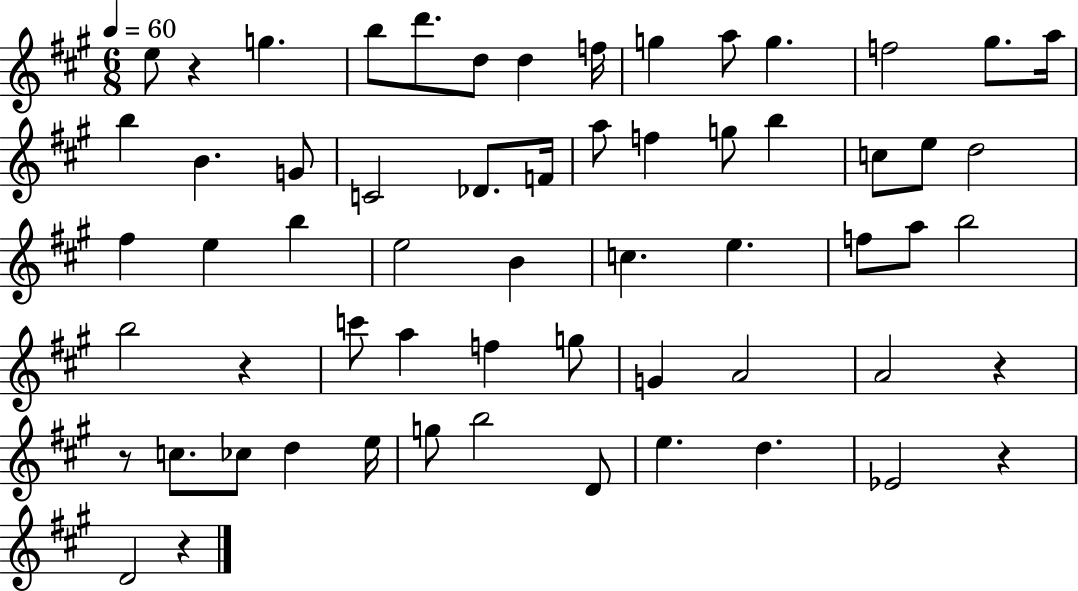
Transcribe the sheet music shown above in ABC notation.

X:1
T:
M:6/8
L:1/8
Q:1/4=60
K:A
e z2 =g3 | b d'3/2 d d2 =f/2 | =g2 a =g3 | =f4 g3/2 a/2 |
b2 B3 =G | =C4 _D3/2 =F/2 | a =f2 =g b2 | =c e d4 |
f2 e2 b2 | e4 B2 | =c3 e3 | =f a b4 |
b4 z2 | =c' a2 =f2 =g | =G2 A4 | A4 z2 |
z =c3/2 _c d2 e/2 | =g b4 D | e3 d3 | _E4 z2 |
D4 z2 |]